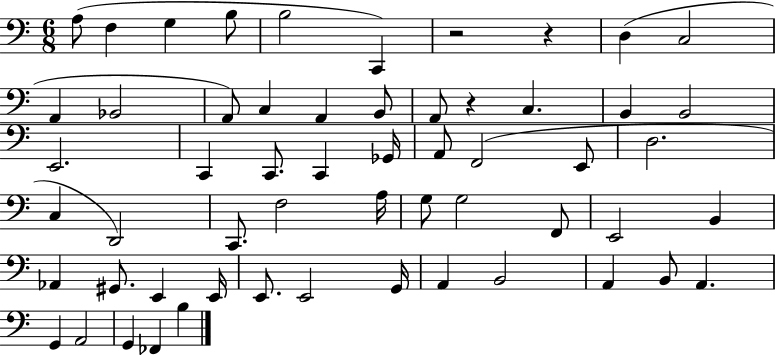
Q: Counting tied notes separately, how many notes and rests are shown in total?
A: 57